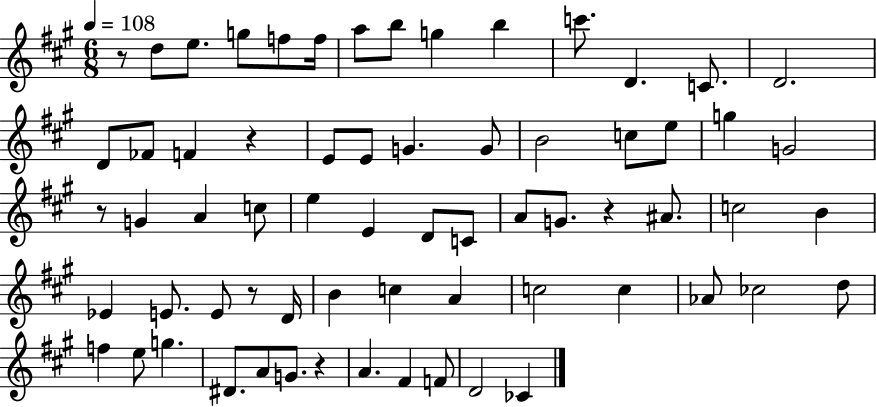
X:1
T:
M:6/8
L:1/8
Q:1/4=108
K:A
z d e3/2 =g =f =f/2 | a b =g2 b2 | =c'3/2 D3 =C3/2 | D6 |
D _F =F2 z2 | E E =G3 =G | B4 =c e | =g2 =G4 |
z =G2 A2 =c | e2 E2 D =C | A =G3/2 z2 ^A3/2 | =c4 B2 |
_E2 =E3/2 =E z D/2 | B2 =c2 A2 | =c4 =c2 | _A _c4 d |
=f2 e =g3 | ^D3/2 A =G3/2 z2 | A3 F2 =F | D4 _C2 |]